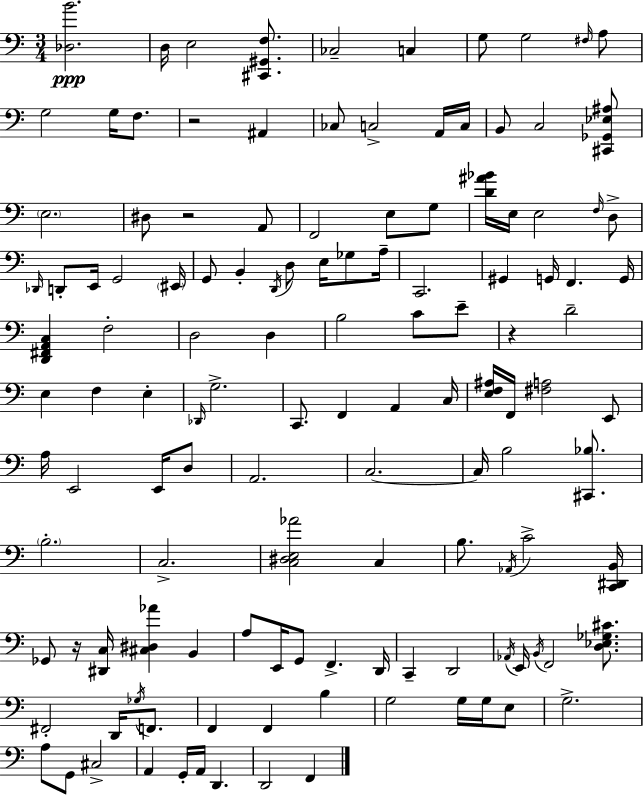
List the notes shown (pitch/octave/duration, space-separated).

[Db3,B4]/h. D3/s E3/h [C#2,G#2,F3]/e. Cb3/h C3/q G3/e G3/h {F#3/s} A3/e G3/h G3/s F3/e. R/h A#2/q Cb3/e C3/h A2/s C3/s B2/e C3/h [C#2,Gb2,Eb3,A#3]/e E3/h. D#3/e R/h A2/e F2/h E3/e G3/e [D4,A#4,Bb4]/s E3/s E3/h {F3/s} D3/e {Db2/s} D2/e E2/s G2/h E#2/s G2/e B2/q {D2/s} D3/e E3/s Gb3/e A3/s C2/h. G#2/q G2/s F2/q. G2/s [D2,F#2,A2,C3]/q F3/h D3/h D3/q B3/h C4/e E4/e R/q D4/h E3/q F3/q E3/q {Db2/s} G3/h. C2/e. F2/q A2/q C3/s [E3,F3,A#3]/s F2/s [F#3,A3]/h E2/e A3/s E2/h E2/s D3/e A2/h. C3/h. C3/s B3/h [C#2,Bb3]/e. B3/h. C3/h. [C3,D#3,E3,Ab4]/h C3/q B3/e. {Ab2/s} C4/h [C2,D#2,B2]/s Gb2/e R/s [D#2,C3]/s [C#3,D#3,Ab4]/q B2/q A3/e E2/s G2/e F2/q. D2/s C2/q D2/h {Ab2/s} E2/s {B2/s} F2/h [D3,Eb3,Gb3,C#4]/e. F#2/h D2/s {Gb3/s} F2/e. F2/q F2/q B3/q G3/h G3/s G3/s E3/e G3/h. A3/e G2/e C#3/h A2/q G2/s A2/s D2/q. D2/h F2/q